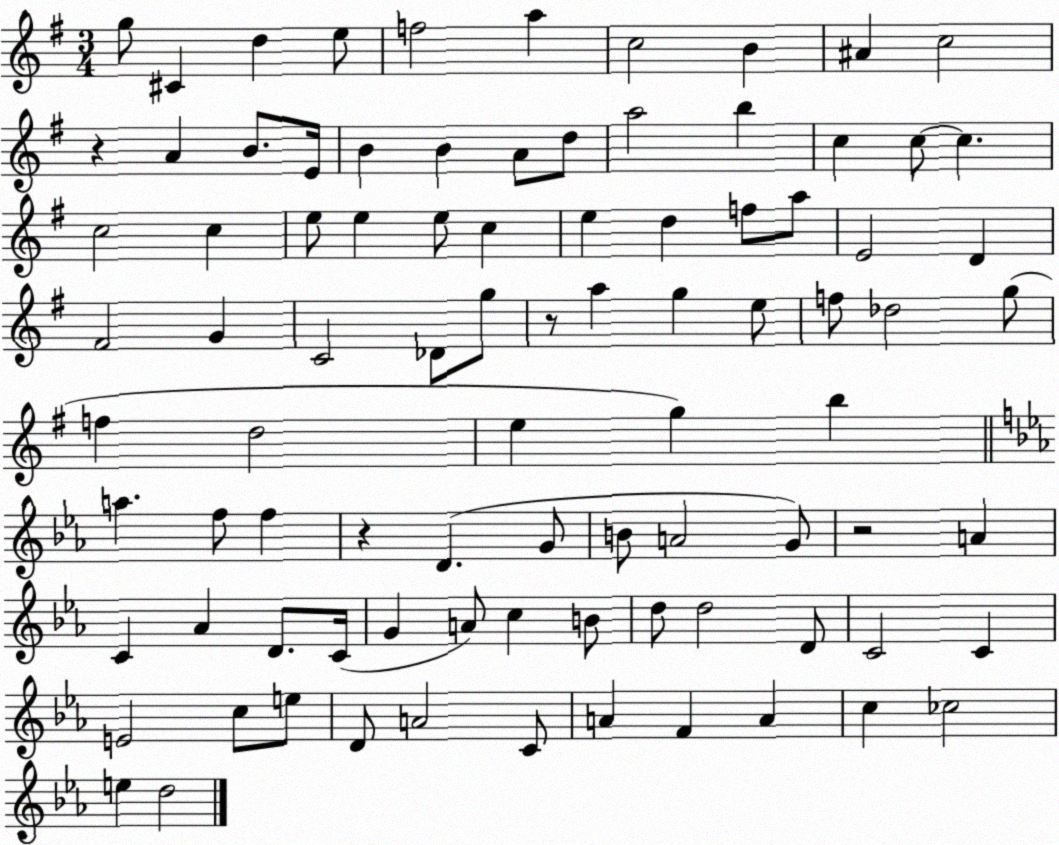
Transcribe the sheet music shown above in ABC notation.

X:1
T:
M:3/4
L:1/8
K:G
g ^C2 d2 e | =f4 a2 | c4 B2 | ^A2 c4 |
z2 A2 B3/2 E/2 | B2 B2 A d | a4 b2 | c2 c- c3 |
c4 c2 | e e2 e c2 | e2 d2 =f a | E4 D2 |
F4 G2 | C4 _D g | z a2 g2 e | =f _d4 (g |
=f2 d4 | e2 g2) b2 ||
K:Eb
=a3 f f2 | z2 (D3 G | =B =A4 G) | z4 =A2 |
C2 A2 D3/2 (C/2 | G2 =A) c2 =B | d d4 D | C4 C2 |
=E4 c =e | D =A4 C | =A2 F2 =A2 | c2 _c4 |
=e2 d4 |]